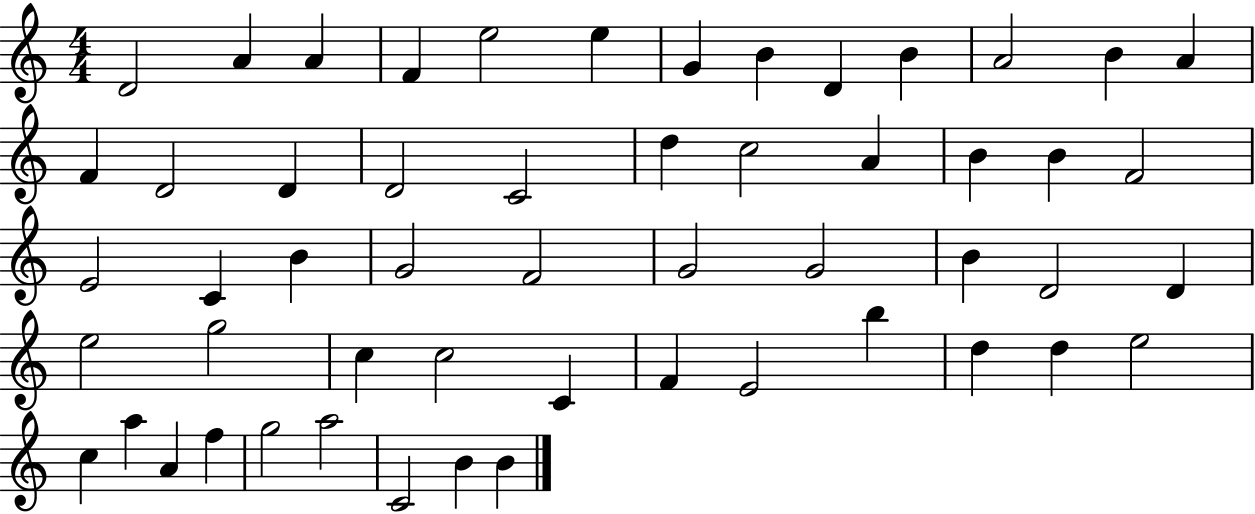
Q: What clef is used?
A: treble